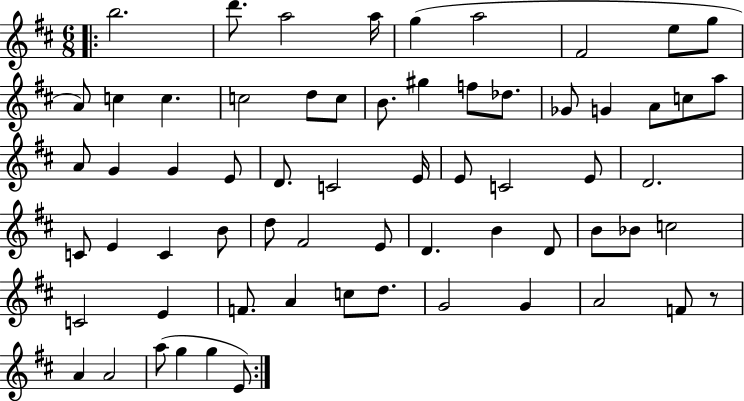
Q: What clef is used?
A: treble